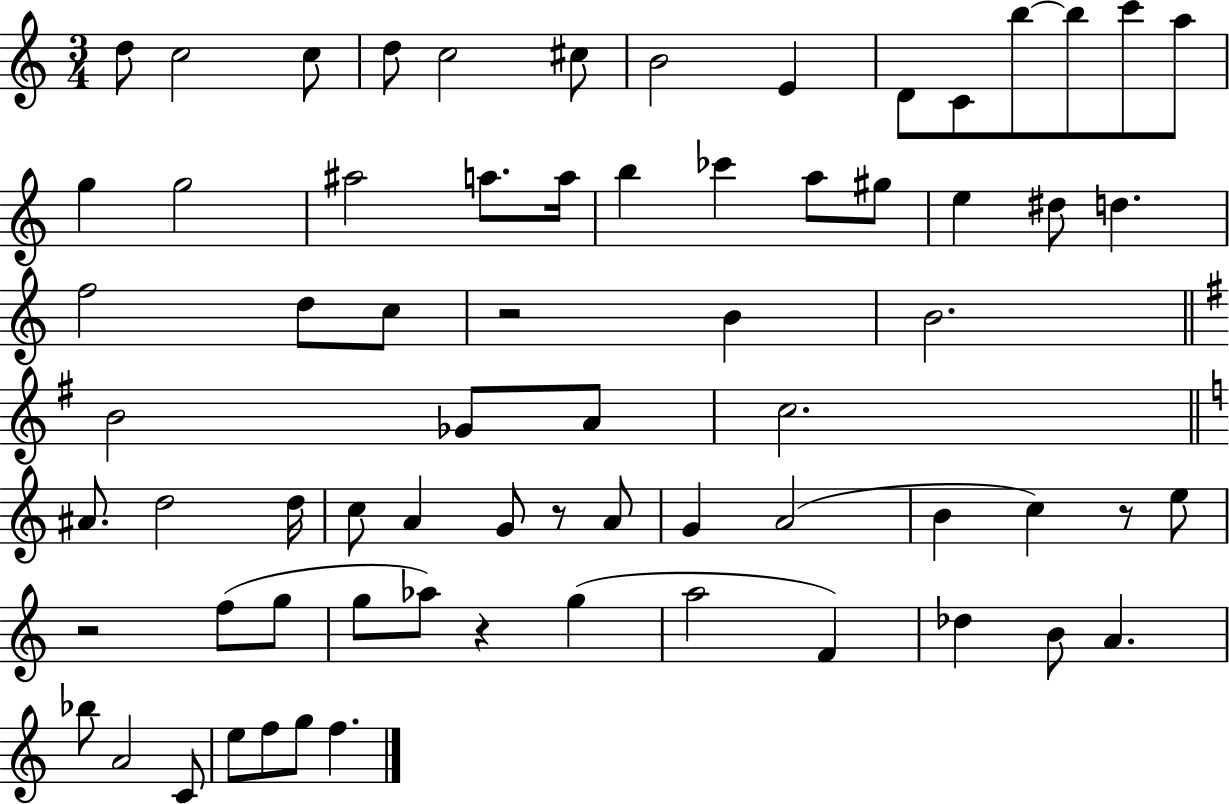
D5/e C5/h C5/e D5/e C5/h C#5/e B4/h E4/q D4/e C4/e B5/e B5/e C6/e A5/e G5/q G5/h A#5/h A5/e. A5/s B5/q Cb6/q A5/e G#5/e E5/q D#5/e D5/q. F5/h D5/e C5/e R/h B4/q B4/h. B4/h Gb4/e A4/e C5/h. A#4/e. D5/h D5/s C5/e A4/q G4/e R/e A4/e G4/q A4/h B4/q C5/q R/e E5/e R/h F5/e G5/e G5/e Ab5/e R/q G5/q A5/h F4/q Db5/q B4/e A4/q. Bb5/e A4/h C4/e E5/e F5/e G5/e F5/q.